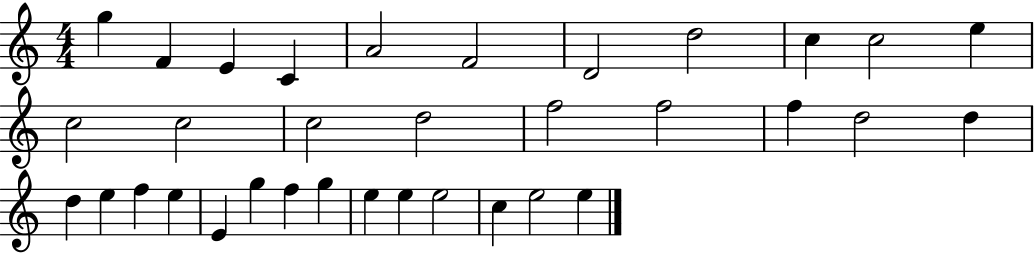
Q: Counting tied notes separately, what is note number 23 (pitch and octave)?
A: F5